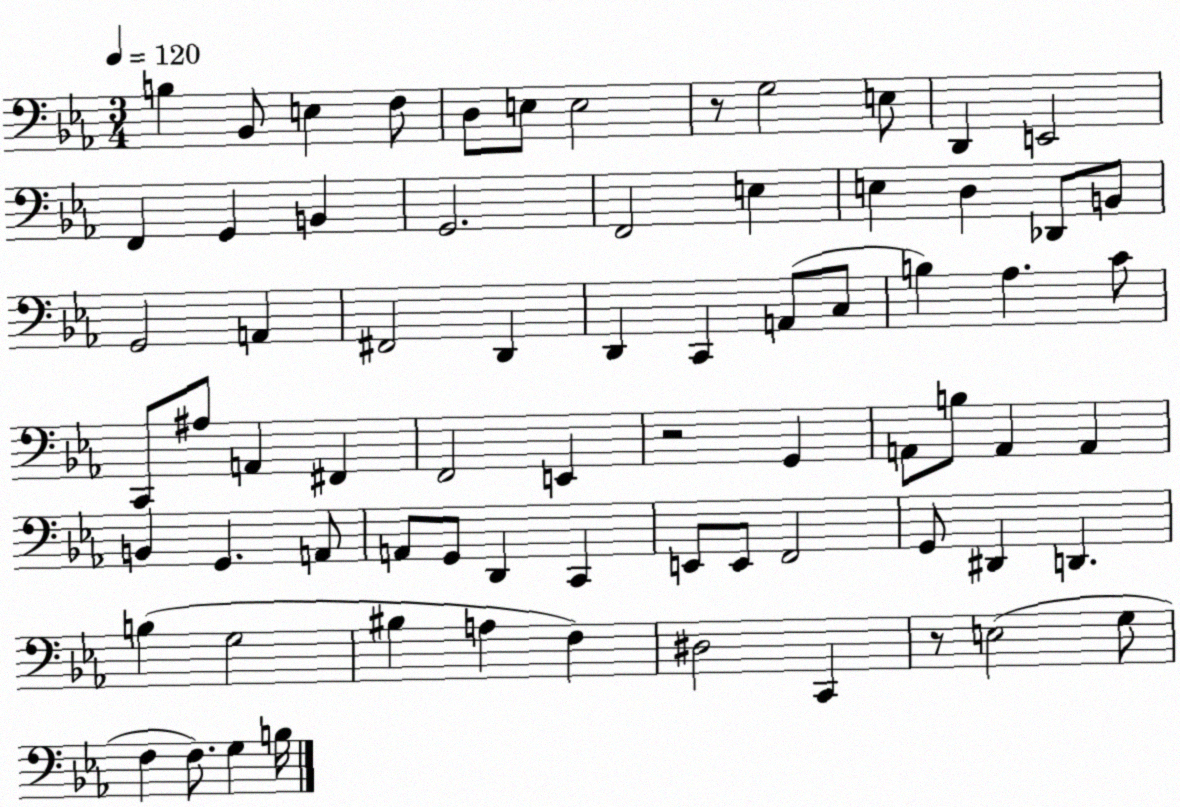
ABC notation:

X:1
T:
M:3/4
L:1/8
Q:1/4=120
K:Eb clef=bass
=B,2 _B,, =E,2 F, | D, =E, =E,4 | z G,4 =E, | D,,2 =E,,4 |
F,,2 G,,2 =B,,2 | G,,6 | F,,4 =E,2 | =E,2 D,2 _D,, =B,, |
G,,4 =A,,2 | ^F,,4 D,,2 | D,,2 C,,2 (=A,, C, | =B,2) A,3 C |
C,, ^A, =A,,2 ^F,,2 | F,,4 =E,,2 | z4 G,,2 | =A,, =B, =A,,2 =A,,2 |
=B,,2 G,,3 =A,, | =A,, G,, D,,2 C,,2 | =E,, =E,, F,,4 | G,, ^D,,2 =D,,3 |
(=B,2 G,4 | ^B,2 =A,2 F,2) | ^D,4 C,,2 | z (=E,4 G, |
F,2 F,3/2) G,2 =B,/2 |]